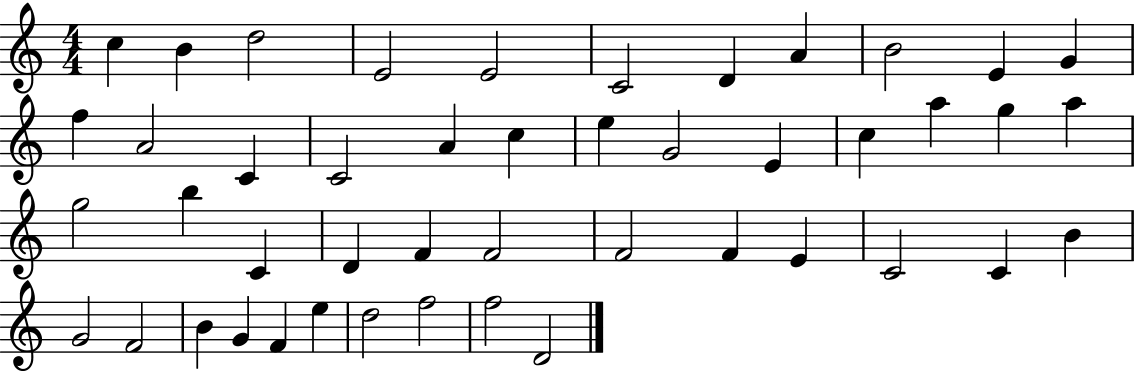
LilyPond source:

{
  \clef treble
  \numericTimeSignature
  \time 4/4
  \key c \major
  c''4 b'4 d''2 | e'2 e'2 | c'2 d'4 a'4 | b'2 e'4 g'4 | \break f''4 a'2 c'4 | c'2 a'4 c''4 | e''4 g'2 e'4 | c''4 a''4 g''4 a''4 | \break g''2 b''4 c'4 | d'4 f'4 f'2 | f'2 f'4 e'4 | c'2 c'4 b'4 | \break g'2 f'2 | b'4 g'4 f'4 e''4 | d''2 f''2 | f''2 d'2 | \break \bar "|."
}